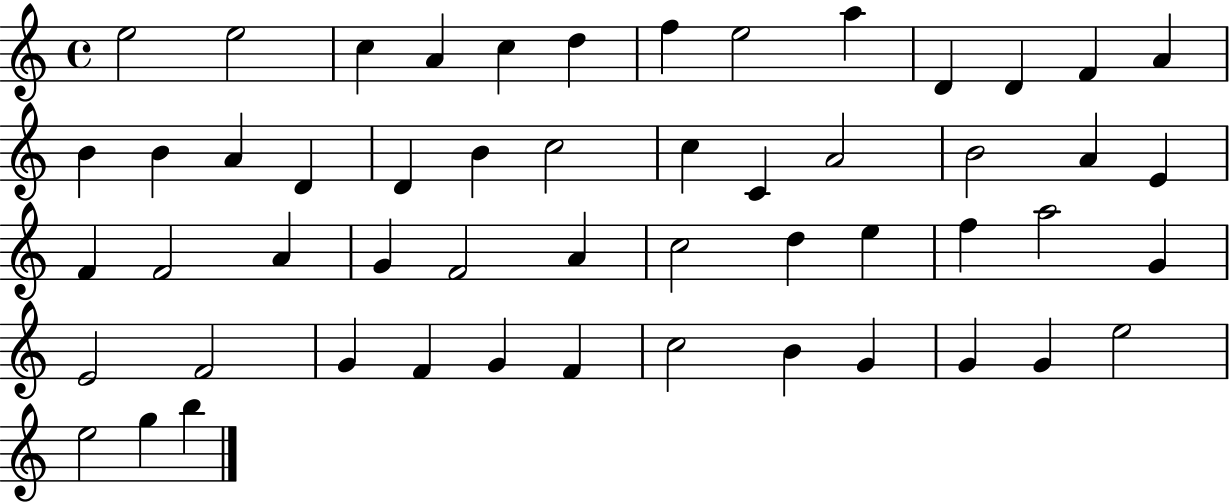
X:1
T:
M:C
L:1/8
K:C
e4 e4 | c2 A2 c2 d2 | f2 e4 a2 | D2 D2 F2 A2 |
B2 B2 A2 D2 | D2 B2 c4 | c2 C2 A4 | B4 A2 E2 |
F2 F4 A2 | G2 F4 A2 | c4 d2 e2 | f2 a4 G2 |
E4 F4 | G2 F2 G2 F2 | c4 B2 G2 | G2 G2 e4 |
e4 g2 b2 |]